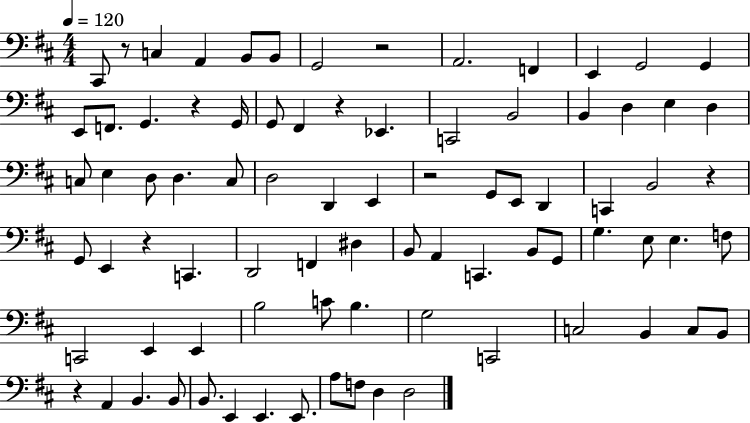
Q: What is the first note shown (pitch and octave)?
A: C#2